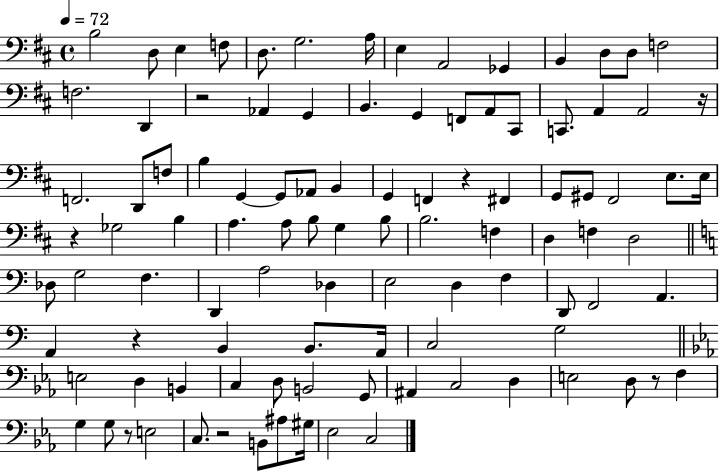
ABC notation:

X:1
T:
M:C
L:1/8
Q:1/4=72
K:D clef=bass
B,4 D, E,2 =F, | D,3/2 G,6 A,/2 | E,2 A,,4 _G,,2 | B,,2 D, D, =F,4 |
=F,6 D,,2 | z4 _A,,2 G,,2 | B,,3 G,,2 =F,, A,, C,, | =C,,3/2 A,,2 A,,4 z/2 |
=F,,6 D,, =F, | B,2 G,,2- G,, _A,, B,,2 | G,,2 =F,,2 z2 ^F,,2 | G,, ^G,, F,,4 E,3/2 E,/2 |
z2 _G,4 B,2 | A,3 A, B, G,2 B, | B,6 =F,2 | D,2 =F,2 D,4 ||
K:C clef=bass
_D, G,4 F,3 | D,,2 A,4 _D,2 | E,4 D,2 F,2 | D,, F,,4 A,,3 |
A,,2 z2 B,,2 B,,3/2 A,,/2 | C,4 G,4 ||
K:Eb clef=bass
=E,4 D,2 =B,,2 | C,2 D, =B,,4 G,, | ^A,,2 C,4 D,2 | =E,4 D, z F,2 |
G,2 G, z =E,4 | C,3/2 z4 =B,, ^A, ^G,/2 | E,4 C,4 |]